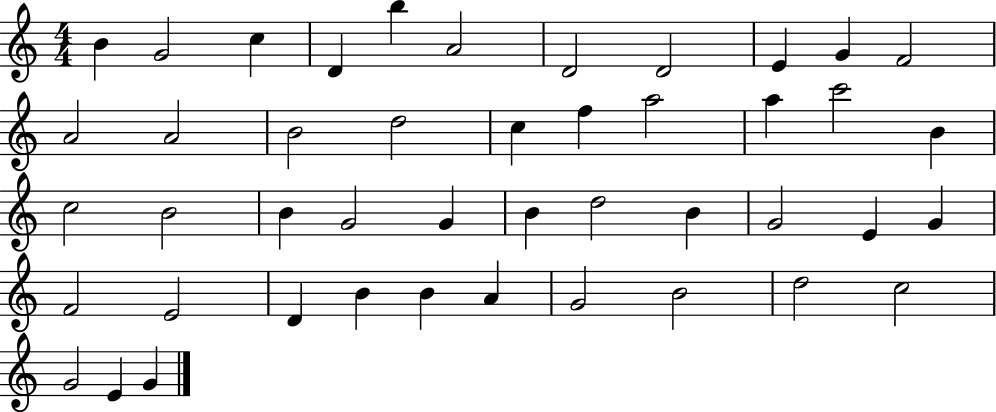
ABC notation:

X:1
T:
M:4/4
L:1/8
K:C
B2 G4 c2 | D2 b2 A4 | D4 D4 | E2 G2 F4 |
A4 A4 | B4 d4 | c2 f2 a4 | a2 c'4 B2 |
c4 B4 | B2 G4 G2 | B2 d4 B2 | G4 E2 G2 |
F4 E4 | D2 B2 B2 A2 | G4 B4 | d4 c4 |
G4 E2 G2 |]